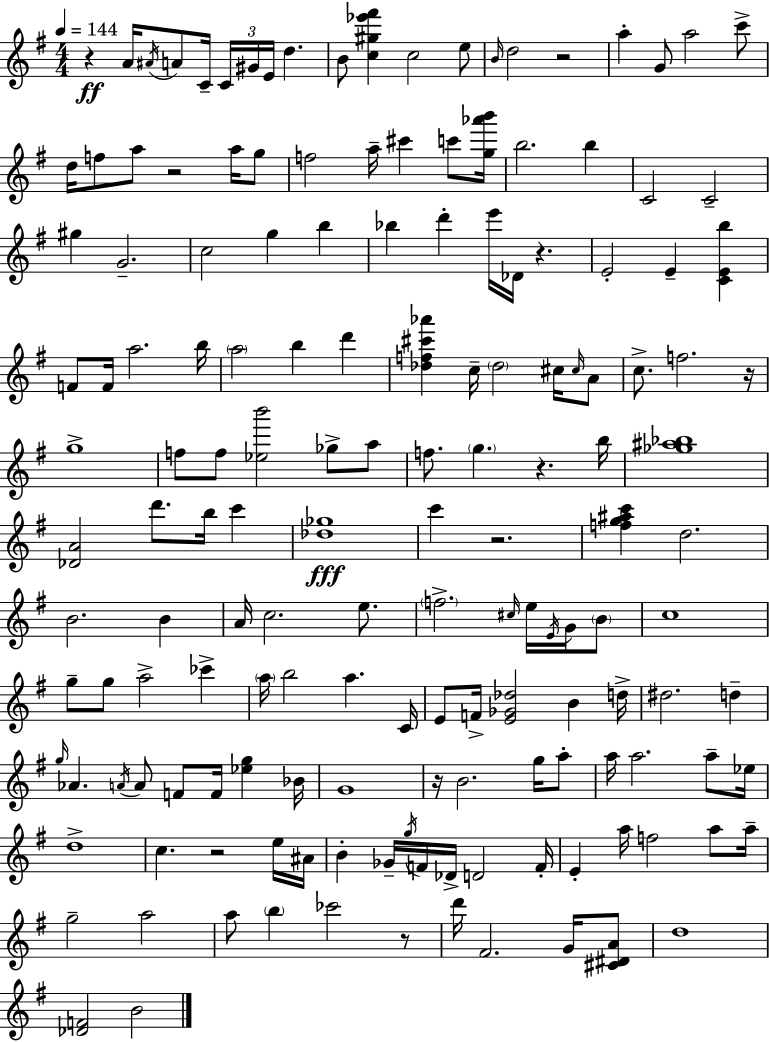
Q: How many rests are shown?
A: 10